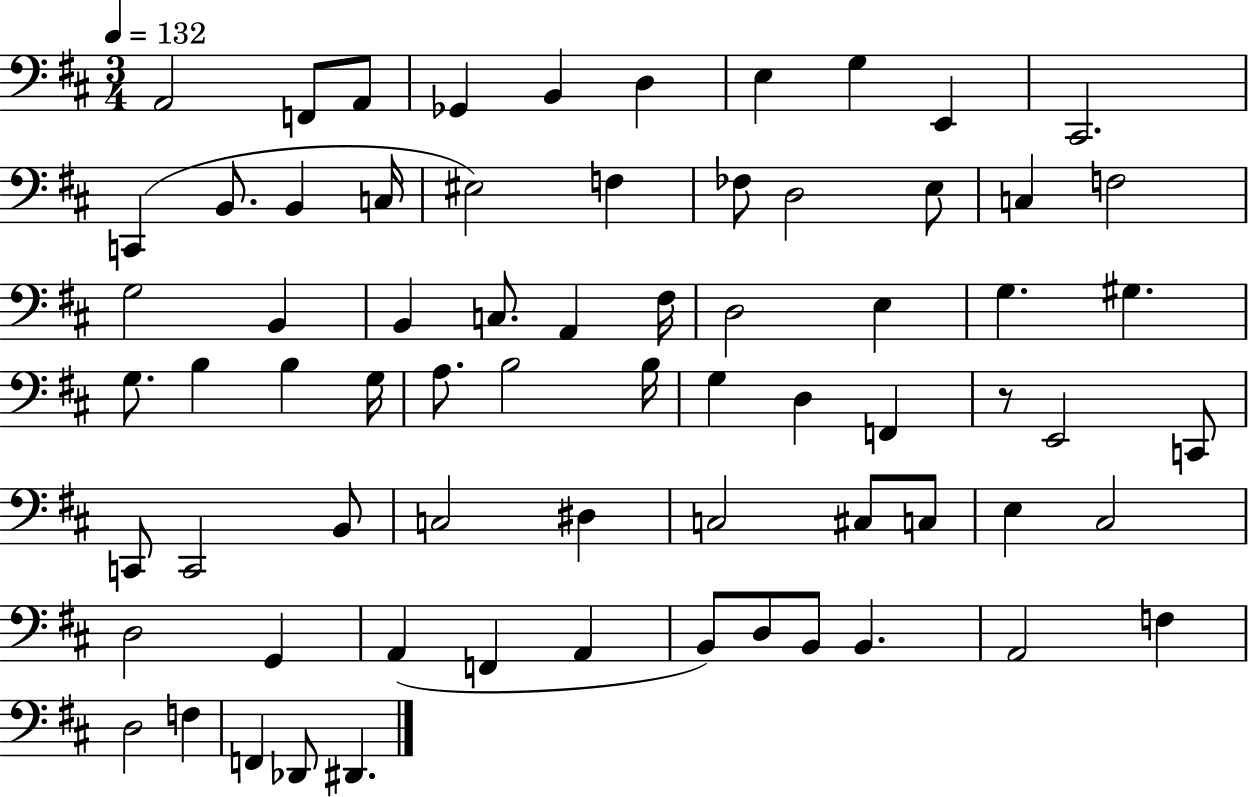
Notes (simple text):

A2/h F2/e A2/e Gb2/q B2/q D3/q E3/q G3/q E2/q C#2/h. C2/q B2/e. B2/q C3/s E#3/h F3/q Fb3/e D3/h E3/e C3/q F3/h G3/h B2/q B2/q C3/e. A2/q F#3/s D3/h E3/q G3/q. G#3/q. G3/e. B3/q B3/q G3/s A3/e. B3/h B3/s G3/q D3/q F2/q R/e E2/h C2/e C2/e C2/h B2/e C3/h D#3/q C3/h C#3/e C3/e E3/q C#3/h D3/h G2/q A2/q F2/q A2/q B2/e D3/e B2/e B2/q. A2/h F3/q D3/h F3/q F2/q Db2/e D#2/q.